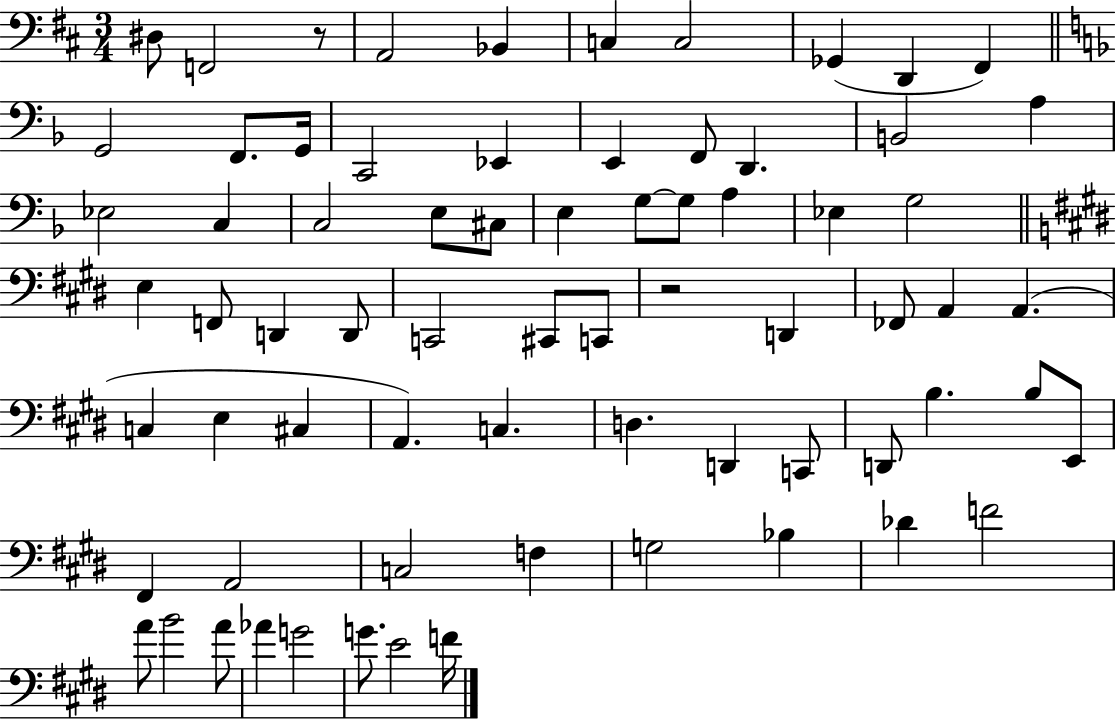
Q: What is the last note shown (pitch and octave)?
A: F4